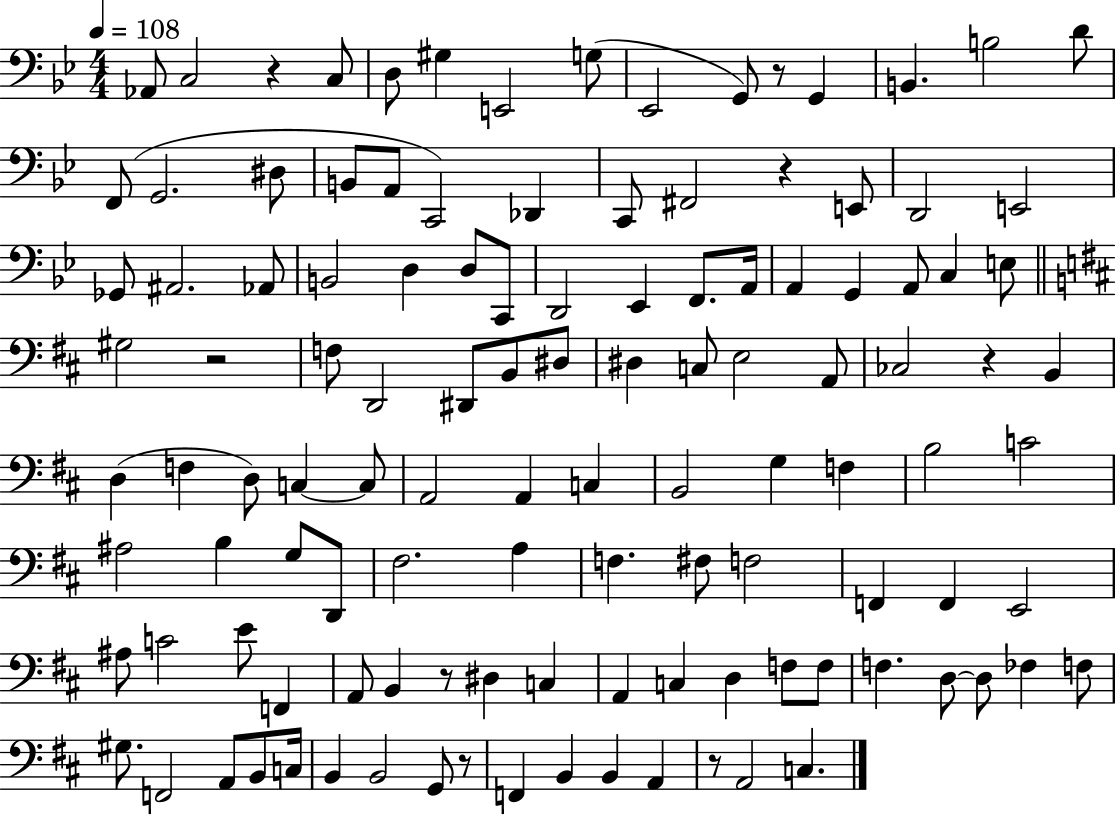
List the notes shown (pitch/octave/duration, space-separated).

Ab2/e C3/h R/q C3/e D3/e G#3/q E2/h G3/e Eb2/h G2/e R/e G2/q B2/q. B3/h D4/e F2/e G2/h. D#3/e B2/e A2/e C2/h Db2/q C2/e F#2/h R/q E2/e D2/h E2/h Gb2/e A#2/h. Ab2/e B2/h D3/q D3/e C2/e D2/h Eb2/q F2/e. A2/s A2/q G2/q A2/e C3/q E3/e G#3/h R/h F3/e D2/h D#2/e B2/e D#3/e D#3/q C3/e E3/h A2/e Cb3/h R/q B2/q D3/q F3/q D3/e C3/q C3/e A2/h A2/q C3/q B2/h G3/q F3/q B3/h C4/h A#3/h B3/q G3/e D2/e F#3/h. A3/q F3/q. F#3/e F3/h F2/q F2/q E2/h A#3/e C4/h E4/e F2/q A2/e B2/q R/e D#3/q C3/q A2/q C3/q D3/q F3/e F3/e F3/q. D3/e D3/e Fb3/q F3/e G#3/e. F2/h A2/e B2/e C3/s B2/q B2/h G2/e R/e F2/q B2/q B2/q A2/q R/e A2/h C3/q.